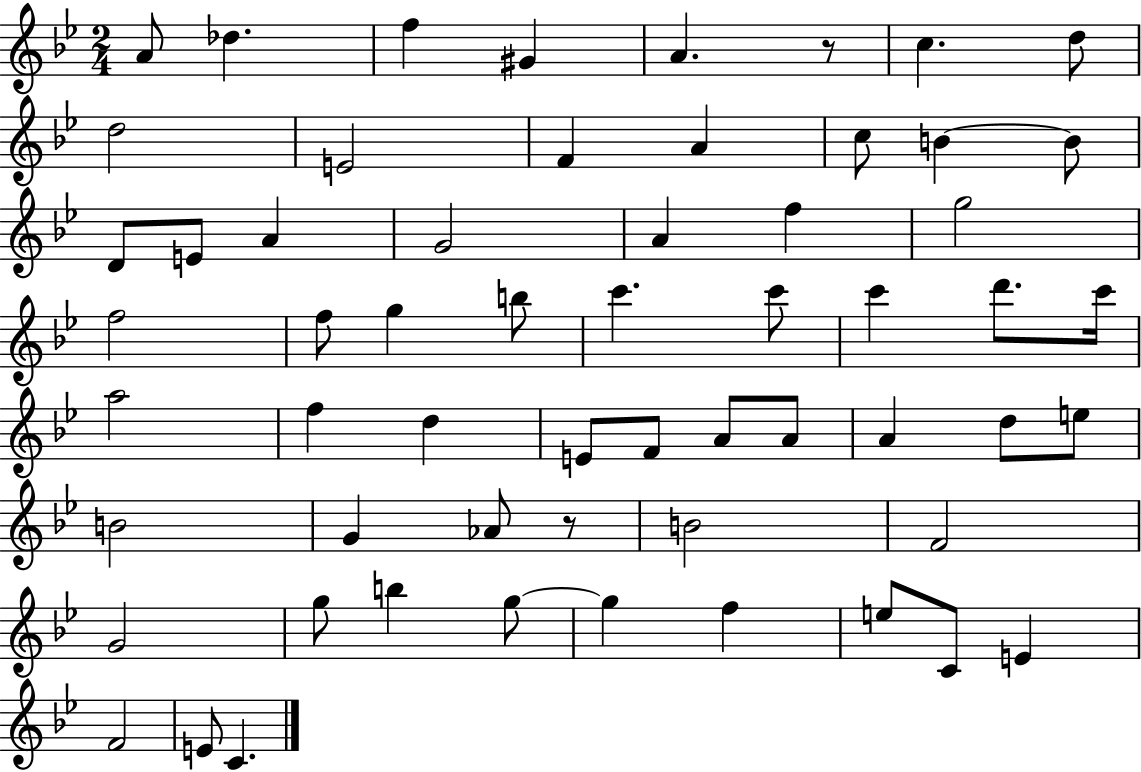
A4/e Db5/q. F5/q G#4/q A4/q. R/e C5/q. D5/e D5/h E4/h F4/q A4/q C5/e B4/q B4/e D4/e E4/e A4/q G4/h A4/q F5/q G5/h F5/h F5/e G5/q B5/e C6/q. C6/e C6/q D6/e. C6/s A5/h F5/q D5/q E4/e F4/e A4/e A4/e A4/q D5/e E5/e B4/h G4/q Ab4/e R/e B4/h F4/h G4/h G5/e B5/q G5/e G5/q F5/q E5/e C4/e E4/q F4/h E4/e C4/q.